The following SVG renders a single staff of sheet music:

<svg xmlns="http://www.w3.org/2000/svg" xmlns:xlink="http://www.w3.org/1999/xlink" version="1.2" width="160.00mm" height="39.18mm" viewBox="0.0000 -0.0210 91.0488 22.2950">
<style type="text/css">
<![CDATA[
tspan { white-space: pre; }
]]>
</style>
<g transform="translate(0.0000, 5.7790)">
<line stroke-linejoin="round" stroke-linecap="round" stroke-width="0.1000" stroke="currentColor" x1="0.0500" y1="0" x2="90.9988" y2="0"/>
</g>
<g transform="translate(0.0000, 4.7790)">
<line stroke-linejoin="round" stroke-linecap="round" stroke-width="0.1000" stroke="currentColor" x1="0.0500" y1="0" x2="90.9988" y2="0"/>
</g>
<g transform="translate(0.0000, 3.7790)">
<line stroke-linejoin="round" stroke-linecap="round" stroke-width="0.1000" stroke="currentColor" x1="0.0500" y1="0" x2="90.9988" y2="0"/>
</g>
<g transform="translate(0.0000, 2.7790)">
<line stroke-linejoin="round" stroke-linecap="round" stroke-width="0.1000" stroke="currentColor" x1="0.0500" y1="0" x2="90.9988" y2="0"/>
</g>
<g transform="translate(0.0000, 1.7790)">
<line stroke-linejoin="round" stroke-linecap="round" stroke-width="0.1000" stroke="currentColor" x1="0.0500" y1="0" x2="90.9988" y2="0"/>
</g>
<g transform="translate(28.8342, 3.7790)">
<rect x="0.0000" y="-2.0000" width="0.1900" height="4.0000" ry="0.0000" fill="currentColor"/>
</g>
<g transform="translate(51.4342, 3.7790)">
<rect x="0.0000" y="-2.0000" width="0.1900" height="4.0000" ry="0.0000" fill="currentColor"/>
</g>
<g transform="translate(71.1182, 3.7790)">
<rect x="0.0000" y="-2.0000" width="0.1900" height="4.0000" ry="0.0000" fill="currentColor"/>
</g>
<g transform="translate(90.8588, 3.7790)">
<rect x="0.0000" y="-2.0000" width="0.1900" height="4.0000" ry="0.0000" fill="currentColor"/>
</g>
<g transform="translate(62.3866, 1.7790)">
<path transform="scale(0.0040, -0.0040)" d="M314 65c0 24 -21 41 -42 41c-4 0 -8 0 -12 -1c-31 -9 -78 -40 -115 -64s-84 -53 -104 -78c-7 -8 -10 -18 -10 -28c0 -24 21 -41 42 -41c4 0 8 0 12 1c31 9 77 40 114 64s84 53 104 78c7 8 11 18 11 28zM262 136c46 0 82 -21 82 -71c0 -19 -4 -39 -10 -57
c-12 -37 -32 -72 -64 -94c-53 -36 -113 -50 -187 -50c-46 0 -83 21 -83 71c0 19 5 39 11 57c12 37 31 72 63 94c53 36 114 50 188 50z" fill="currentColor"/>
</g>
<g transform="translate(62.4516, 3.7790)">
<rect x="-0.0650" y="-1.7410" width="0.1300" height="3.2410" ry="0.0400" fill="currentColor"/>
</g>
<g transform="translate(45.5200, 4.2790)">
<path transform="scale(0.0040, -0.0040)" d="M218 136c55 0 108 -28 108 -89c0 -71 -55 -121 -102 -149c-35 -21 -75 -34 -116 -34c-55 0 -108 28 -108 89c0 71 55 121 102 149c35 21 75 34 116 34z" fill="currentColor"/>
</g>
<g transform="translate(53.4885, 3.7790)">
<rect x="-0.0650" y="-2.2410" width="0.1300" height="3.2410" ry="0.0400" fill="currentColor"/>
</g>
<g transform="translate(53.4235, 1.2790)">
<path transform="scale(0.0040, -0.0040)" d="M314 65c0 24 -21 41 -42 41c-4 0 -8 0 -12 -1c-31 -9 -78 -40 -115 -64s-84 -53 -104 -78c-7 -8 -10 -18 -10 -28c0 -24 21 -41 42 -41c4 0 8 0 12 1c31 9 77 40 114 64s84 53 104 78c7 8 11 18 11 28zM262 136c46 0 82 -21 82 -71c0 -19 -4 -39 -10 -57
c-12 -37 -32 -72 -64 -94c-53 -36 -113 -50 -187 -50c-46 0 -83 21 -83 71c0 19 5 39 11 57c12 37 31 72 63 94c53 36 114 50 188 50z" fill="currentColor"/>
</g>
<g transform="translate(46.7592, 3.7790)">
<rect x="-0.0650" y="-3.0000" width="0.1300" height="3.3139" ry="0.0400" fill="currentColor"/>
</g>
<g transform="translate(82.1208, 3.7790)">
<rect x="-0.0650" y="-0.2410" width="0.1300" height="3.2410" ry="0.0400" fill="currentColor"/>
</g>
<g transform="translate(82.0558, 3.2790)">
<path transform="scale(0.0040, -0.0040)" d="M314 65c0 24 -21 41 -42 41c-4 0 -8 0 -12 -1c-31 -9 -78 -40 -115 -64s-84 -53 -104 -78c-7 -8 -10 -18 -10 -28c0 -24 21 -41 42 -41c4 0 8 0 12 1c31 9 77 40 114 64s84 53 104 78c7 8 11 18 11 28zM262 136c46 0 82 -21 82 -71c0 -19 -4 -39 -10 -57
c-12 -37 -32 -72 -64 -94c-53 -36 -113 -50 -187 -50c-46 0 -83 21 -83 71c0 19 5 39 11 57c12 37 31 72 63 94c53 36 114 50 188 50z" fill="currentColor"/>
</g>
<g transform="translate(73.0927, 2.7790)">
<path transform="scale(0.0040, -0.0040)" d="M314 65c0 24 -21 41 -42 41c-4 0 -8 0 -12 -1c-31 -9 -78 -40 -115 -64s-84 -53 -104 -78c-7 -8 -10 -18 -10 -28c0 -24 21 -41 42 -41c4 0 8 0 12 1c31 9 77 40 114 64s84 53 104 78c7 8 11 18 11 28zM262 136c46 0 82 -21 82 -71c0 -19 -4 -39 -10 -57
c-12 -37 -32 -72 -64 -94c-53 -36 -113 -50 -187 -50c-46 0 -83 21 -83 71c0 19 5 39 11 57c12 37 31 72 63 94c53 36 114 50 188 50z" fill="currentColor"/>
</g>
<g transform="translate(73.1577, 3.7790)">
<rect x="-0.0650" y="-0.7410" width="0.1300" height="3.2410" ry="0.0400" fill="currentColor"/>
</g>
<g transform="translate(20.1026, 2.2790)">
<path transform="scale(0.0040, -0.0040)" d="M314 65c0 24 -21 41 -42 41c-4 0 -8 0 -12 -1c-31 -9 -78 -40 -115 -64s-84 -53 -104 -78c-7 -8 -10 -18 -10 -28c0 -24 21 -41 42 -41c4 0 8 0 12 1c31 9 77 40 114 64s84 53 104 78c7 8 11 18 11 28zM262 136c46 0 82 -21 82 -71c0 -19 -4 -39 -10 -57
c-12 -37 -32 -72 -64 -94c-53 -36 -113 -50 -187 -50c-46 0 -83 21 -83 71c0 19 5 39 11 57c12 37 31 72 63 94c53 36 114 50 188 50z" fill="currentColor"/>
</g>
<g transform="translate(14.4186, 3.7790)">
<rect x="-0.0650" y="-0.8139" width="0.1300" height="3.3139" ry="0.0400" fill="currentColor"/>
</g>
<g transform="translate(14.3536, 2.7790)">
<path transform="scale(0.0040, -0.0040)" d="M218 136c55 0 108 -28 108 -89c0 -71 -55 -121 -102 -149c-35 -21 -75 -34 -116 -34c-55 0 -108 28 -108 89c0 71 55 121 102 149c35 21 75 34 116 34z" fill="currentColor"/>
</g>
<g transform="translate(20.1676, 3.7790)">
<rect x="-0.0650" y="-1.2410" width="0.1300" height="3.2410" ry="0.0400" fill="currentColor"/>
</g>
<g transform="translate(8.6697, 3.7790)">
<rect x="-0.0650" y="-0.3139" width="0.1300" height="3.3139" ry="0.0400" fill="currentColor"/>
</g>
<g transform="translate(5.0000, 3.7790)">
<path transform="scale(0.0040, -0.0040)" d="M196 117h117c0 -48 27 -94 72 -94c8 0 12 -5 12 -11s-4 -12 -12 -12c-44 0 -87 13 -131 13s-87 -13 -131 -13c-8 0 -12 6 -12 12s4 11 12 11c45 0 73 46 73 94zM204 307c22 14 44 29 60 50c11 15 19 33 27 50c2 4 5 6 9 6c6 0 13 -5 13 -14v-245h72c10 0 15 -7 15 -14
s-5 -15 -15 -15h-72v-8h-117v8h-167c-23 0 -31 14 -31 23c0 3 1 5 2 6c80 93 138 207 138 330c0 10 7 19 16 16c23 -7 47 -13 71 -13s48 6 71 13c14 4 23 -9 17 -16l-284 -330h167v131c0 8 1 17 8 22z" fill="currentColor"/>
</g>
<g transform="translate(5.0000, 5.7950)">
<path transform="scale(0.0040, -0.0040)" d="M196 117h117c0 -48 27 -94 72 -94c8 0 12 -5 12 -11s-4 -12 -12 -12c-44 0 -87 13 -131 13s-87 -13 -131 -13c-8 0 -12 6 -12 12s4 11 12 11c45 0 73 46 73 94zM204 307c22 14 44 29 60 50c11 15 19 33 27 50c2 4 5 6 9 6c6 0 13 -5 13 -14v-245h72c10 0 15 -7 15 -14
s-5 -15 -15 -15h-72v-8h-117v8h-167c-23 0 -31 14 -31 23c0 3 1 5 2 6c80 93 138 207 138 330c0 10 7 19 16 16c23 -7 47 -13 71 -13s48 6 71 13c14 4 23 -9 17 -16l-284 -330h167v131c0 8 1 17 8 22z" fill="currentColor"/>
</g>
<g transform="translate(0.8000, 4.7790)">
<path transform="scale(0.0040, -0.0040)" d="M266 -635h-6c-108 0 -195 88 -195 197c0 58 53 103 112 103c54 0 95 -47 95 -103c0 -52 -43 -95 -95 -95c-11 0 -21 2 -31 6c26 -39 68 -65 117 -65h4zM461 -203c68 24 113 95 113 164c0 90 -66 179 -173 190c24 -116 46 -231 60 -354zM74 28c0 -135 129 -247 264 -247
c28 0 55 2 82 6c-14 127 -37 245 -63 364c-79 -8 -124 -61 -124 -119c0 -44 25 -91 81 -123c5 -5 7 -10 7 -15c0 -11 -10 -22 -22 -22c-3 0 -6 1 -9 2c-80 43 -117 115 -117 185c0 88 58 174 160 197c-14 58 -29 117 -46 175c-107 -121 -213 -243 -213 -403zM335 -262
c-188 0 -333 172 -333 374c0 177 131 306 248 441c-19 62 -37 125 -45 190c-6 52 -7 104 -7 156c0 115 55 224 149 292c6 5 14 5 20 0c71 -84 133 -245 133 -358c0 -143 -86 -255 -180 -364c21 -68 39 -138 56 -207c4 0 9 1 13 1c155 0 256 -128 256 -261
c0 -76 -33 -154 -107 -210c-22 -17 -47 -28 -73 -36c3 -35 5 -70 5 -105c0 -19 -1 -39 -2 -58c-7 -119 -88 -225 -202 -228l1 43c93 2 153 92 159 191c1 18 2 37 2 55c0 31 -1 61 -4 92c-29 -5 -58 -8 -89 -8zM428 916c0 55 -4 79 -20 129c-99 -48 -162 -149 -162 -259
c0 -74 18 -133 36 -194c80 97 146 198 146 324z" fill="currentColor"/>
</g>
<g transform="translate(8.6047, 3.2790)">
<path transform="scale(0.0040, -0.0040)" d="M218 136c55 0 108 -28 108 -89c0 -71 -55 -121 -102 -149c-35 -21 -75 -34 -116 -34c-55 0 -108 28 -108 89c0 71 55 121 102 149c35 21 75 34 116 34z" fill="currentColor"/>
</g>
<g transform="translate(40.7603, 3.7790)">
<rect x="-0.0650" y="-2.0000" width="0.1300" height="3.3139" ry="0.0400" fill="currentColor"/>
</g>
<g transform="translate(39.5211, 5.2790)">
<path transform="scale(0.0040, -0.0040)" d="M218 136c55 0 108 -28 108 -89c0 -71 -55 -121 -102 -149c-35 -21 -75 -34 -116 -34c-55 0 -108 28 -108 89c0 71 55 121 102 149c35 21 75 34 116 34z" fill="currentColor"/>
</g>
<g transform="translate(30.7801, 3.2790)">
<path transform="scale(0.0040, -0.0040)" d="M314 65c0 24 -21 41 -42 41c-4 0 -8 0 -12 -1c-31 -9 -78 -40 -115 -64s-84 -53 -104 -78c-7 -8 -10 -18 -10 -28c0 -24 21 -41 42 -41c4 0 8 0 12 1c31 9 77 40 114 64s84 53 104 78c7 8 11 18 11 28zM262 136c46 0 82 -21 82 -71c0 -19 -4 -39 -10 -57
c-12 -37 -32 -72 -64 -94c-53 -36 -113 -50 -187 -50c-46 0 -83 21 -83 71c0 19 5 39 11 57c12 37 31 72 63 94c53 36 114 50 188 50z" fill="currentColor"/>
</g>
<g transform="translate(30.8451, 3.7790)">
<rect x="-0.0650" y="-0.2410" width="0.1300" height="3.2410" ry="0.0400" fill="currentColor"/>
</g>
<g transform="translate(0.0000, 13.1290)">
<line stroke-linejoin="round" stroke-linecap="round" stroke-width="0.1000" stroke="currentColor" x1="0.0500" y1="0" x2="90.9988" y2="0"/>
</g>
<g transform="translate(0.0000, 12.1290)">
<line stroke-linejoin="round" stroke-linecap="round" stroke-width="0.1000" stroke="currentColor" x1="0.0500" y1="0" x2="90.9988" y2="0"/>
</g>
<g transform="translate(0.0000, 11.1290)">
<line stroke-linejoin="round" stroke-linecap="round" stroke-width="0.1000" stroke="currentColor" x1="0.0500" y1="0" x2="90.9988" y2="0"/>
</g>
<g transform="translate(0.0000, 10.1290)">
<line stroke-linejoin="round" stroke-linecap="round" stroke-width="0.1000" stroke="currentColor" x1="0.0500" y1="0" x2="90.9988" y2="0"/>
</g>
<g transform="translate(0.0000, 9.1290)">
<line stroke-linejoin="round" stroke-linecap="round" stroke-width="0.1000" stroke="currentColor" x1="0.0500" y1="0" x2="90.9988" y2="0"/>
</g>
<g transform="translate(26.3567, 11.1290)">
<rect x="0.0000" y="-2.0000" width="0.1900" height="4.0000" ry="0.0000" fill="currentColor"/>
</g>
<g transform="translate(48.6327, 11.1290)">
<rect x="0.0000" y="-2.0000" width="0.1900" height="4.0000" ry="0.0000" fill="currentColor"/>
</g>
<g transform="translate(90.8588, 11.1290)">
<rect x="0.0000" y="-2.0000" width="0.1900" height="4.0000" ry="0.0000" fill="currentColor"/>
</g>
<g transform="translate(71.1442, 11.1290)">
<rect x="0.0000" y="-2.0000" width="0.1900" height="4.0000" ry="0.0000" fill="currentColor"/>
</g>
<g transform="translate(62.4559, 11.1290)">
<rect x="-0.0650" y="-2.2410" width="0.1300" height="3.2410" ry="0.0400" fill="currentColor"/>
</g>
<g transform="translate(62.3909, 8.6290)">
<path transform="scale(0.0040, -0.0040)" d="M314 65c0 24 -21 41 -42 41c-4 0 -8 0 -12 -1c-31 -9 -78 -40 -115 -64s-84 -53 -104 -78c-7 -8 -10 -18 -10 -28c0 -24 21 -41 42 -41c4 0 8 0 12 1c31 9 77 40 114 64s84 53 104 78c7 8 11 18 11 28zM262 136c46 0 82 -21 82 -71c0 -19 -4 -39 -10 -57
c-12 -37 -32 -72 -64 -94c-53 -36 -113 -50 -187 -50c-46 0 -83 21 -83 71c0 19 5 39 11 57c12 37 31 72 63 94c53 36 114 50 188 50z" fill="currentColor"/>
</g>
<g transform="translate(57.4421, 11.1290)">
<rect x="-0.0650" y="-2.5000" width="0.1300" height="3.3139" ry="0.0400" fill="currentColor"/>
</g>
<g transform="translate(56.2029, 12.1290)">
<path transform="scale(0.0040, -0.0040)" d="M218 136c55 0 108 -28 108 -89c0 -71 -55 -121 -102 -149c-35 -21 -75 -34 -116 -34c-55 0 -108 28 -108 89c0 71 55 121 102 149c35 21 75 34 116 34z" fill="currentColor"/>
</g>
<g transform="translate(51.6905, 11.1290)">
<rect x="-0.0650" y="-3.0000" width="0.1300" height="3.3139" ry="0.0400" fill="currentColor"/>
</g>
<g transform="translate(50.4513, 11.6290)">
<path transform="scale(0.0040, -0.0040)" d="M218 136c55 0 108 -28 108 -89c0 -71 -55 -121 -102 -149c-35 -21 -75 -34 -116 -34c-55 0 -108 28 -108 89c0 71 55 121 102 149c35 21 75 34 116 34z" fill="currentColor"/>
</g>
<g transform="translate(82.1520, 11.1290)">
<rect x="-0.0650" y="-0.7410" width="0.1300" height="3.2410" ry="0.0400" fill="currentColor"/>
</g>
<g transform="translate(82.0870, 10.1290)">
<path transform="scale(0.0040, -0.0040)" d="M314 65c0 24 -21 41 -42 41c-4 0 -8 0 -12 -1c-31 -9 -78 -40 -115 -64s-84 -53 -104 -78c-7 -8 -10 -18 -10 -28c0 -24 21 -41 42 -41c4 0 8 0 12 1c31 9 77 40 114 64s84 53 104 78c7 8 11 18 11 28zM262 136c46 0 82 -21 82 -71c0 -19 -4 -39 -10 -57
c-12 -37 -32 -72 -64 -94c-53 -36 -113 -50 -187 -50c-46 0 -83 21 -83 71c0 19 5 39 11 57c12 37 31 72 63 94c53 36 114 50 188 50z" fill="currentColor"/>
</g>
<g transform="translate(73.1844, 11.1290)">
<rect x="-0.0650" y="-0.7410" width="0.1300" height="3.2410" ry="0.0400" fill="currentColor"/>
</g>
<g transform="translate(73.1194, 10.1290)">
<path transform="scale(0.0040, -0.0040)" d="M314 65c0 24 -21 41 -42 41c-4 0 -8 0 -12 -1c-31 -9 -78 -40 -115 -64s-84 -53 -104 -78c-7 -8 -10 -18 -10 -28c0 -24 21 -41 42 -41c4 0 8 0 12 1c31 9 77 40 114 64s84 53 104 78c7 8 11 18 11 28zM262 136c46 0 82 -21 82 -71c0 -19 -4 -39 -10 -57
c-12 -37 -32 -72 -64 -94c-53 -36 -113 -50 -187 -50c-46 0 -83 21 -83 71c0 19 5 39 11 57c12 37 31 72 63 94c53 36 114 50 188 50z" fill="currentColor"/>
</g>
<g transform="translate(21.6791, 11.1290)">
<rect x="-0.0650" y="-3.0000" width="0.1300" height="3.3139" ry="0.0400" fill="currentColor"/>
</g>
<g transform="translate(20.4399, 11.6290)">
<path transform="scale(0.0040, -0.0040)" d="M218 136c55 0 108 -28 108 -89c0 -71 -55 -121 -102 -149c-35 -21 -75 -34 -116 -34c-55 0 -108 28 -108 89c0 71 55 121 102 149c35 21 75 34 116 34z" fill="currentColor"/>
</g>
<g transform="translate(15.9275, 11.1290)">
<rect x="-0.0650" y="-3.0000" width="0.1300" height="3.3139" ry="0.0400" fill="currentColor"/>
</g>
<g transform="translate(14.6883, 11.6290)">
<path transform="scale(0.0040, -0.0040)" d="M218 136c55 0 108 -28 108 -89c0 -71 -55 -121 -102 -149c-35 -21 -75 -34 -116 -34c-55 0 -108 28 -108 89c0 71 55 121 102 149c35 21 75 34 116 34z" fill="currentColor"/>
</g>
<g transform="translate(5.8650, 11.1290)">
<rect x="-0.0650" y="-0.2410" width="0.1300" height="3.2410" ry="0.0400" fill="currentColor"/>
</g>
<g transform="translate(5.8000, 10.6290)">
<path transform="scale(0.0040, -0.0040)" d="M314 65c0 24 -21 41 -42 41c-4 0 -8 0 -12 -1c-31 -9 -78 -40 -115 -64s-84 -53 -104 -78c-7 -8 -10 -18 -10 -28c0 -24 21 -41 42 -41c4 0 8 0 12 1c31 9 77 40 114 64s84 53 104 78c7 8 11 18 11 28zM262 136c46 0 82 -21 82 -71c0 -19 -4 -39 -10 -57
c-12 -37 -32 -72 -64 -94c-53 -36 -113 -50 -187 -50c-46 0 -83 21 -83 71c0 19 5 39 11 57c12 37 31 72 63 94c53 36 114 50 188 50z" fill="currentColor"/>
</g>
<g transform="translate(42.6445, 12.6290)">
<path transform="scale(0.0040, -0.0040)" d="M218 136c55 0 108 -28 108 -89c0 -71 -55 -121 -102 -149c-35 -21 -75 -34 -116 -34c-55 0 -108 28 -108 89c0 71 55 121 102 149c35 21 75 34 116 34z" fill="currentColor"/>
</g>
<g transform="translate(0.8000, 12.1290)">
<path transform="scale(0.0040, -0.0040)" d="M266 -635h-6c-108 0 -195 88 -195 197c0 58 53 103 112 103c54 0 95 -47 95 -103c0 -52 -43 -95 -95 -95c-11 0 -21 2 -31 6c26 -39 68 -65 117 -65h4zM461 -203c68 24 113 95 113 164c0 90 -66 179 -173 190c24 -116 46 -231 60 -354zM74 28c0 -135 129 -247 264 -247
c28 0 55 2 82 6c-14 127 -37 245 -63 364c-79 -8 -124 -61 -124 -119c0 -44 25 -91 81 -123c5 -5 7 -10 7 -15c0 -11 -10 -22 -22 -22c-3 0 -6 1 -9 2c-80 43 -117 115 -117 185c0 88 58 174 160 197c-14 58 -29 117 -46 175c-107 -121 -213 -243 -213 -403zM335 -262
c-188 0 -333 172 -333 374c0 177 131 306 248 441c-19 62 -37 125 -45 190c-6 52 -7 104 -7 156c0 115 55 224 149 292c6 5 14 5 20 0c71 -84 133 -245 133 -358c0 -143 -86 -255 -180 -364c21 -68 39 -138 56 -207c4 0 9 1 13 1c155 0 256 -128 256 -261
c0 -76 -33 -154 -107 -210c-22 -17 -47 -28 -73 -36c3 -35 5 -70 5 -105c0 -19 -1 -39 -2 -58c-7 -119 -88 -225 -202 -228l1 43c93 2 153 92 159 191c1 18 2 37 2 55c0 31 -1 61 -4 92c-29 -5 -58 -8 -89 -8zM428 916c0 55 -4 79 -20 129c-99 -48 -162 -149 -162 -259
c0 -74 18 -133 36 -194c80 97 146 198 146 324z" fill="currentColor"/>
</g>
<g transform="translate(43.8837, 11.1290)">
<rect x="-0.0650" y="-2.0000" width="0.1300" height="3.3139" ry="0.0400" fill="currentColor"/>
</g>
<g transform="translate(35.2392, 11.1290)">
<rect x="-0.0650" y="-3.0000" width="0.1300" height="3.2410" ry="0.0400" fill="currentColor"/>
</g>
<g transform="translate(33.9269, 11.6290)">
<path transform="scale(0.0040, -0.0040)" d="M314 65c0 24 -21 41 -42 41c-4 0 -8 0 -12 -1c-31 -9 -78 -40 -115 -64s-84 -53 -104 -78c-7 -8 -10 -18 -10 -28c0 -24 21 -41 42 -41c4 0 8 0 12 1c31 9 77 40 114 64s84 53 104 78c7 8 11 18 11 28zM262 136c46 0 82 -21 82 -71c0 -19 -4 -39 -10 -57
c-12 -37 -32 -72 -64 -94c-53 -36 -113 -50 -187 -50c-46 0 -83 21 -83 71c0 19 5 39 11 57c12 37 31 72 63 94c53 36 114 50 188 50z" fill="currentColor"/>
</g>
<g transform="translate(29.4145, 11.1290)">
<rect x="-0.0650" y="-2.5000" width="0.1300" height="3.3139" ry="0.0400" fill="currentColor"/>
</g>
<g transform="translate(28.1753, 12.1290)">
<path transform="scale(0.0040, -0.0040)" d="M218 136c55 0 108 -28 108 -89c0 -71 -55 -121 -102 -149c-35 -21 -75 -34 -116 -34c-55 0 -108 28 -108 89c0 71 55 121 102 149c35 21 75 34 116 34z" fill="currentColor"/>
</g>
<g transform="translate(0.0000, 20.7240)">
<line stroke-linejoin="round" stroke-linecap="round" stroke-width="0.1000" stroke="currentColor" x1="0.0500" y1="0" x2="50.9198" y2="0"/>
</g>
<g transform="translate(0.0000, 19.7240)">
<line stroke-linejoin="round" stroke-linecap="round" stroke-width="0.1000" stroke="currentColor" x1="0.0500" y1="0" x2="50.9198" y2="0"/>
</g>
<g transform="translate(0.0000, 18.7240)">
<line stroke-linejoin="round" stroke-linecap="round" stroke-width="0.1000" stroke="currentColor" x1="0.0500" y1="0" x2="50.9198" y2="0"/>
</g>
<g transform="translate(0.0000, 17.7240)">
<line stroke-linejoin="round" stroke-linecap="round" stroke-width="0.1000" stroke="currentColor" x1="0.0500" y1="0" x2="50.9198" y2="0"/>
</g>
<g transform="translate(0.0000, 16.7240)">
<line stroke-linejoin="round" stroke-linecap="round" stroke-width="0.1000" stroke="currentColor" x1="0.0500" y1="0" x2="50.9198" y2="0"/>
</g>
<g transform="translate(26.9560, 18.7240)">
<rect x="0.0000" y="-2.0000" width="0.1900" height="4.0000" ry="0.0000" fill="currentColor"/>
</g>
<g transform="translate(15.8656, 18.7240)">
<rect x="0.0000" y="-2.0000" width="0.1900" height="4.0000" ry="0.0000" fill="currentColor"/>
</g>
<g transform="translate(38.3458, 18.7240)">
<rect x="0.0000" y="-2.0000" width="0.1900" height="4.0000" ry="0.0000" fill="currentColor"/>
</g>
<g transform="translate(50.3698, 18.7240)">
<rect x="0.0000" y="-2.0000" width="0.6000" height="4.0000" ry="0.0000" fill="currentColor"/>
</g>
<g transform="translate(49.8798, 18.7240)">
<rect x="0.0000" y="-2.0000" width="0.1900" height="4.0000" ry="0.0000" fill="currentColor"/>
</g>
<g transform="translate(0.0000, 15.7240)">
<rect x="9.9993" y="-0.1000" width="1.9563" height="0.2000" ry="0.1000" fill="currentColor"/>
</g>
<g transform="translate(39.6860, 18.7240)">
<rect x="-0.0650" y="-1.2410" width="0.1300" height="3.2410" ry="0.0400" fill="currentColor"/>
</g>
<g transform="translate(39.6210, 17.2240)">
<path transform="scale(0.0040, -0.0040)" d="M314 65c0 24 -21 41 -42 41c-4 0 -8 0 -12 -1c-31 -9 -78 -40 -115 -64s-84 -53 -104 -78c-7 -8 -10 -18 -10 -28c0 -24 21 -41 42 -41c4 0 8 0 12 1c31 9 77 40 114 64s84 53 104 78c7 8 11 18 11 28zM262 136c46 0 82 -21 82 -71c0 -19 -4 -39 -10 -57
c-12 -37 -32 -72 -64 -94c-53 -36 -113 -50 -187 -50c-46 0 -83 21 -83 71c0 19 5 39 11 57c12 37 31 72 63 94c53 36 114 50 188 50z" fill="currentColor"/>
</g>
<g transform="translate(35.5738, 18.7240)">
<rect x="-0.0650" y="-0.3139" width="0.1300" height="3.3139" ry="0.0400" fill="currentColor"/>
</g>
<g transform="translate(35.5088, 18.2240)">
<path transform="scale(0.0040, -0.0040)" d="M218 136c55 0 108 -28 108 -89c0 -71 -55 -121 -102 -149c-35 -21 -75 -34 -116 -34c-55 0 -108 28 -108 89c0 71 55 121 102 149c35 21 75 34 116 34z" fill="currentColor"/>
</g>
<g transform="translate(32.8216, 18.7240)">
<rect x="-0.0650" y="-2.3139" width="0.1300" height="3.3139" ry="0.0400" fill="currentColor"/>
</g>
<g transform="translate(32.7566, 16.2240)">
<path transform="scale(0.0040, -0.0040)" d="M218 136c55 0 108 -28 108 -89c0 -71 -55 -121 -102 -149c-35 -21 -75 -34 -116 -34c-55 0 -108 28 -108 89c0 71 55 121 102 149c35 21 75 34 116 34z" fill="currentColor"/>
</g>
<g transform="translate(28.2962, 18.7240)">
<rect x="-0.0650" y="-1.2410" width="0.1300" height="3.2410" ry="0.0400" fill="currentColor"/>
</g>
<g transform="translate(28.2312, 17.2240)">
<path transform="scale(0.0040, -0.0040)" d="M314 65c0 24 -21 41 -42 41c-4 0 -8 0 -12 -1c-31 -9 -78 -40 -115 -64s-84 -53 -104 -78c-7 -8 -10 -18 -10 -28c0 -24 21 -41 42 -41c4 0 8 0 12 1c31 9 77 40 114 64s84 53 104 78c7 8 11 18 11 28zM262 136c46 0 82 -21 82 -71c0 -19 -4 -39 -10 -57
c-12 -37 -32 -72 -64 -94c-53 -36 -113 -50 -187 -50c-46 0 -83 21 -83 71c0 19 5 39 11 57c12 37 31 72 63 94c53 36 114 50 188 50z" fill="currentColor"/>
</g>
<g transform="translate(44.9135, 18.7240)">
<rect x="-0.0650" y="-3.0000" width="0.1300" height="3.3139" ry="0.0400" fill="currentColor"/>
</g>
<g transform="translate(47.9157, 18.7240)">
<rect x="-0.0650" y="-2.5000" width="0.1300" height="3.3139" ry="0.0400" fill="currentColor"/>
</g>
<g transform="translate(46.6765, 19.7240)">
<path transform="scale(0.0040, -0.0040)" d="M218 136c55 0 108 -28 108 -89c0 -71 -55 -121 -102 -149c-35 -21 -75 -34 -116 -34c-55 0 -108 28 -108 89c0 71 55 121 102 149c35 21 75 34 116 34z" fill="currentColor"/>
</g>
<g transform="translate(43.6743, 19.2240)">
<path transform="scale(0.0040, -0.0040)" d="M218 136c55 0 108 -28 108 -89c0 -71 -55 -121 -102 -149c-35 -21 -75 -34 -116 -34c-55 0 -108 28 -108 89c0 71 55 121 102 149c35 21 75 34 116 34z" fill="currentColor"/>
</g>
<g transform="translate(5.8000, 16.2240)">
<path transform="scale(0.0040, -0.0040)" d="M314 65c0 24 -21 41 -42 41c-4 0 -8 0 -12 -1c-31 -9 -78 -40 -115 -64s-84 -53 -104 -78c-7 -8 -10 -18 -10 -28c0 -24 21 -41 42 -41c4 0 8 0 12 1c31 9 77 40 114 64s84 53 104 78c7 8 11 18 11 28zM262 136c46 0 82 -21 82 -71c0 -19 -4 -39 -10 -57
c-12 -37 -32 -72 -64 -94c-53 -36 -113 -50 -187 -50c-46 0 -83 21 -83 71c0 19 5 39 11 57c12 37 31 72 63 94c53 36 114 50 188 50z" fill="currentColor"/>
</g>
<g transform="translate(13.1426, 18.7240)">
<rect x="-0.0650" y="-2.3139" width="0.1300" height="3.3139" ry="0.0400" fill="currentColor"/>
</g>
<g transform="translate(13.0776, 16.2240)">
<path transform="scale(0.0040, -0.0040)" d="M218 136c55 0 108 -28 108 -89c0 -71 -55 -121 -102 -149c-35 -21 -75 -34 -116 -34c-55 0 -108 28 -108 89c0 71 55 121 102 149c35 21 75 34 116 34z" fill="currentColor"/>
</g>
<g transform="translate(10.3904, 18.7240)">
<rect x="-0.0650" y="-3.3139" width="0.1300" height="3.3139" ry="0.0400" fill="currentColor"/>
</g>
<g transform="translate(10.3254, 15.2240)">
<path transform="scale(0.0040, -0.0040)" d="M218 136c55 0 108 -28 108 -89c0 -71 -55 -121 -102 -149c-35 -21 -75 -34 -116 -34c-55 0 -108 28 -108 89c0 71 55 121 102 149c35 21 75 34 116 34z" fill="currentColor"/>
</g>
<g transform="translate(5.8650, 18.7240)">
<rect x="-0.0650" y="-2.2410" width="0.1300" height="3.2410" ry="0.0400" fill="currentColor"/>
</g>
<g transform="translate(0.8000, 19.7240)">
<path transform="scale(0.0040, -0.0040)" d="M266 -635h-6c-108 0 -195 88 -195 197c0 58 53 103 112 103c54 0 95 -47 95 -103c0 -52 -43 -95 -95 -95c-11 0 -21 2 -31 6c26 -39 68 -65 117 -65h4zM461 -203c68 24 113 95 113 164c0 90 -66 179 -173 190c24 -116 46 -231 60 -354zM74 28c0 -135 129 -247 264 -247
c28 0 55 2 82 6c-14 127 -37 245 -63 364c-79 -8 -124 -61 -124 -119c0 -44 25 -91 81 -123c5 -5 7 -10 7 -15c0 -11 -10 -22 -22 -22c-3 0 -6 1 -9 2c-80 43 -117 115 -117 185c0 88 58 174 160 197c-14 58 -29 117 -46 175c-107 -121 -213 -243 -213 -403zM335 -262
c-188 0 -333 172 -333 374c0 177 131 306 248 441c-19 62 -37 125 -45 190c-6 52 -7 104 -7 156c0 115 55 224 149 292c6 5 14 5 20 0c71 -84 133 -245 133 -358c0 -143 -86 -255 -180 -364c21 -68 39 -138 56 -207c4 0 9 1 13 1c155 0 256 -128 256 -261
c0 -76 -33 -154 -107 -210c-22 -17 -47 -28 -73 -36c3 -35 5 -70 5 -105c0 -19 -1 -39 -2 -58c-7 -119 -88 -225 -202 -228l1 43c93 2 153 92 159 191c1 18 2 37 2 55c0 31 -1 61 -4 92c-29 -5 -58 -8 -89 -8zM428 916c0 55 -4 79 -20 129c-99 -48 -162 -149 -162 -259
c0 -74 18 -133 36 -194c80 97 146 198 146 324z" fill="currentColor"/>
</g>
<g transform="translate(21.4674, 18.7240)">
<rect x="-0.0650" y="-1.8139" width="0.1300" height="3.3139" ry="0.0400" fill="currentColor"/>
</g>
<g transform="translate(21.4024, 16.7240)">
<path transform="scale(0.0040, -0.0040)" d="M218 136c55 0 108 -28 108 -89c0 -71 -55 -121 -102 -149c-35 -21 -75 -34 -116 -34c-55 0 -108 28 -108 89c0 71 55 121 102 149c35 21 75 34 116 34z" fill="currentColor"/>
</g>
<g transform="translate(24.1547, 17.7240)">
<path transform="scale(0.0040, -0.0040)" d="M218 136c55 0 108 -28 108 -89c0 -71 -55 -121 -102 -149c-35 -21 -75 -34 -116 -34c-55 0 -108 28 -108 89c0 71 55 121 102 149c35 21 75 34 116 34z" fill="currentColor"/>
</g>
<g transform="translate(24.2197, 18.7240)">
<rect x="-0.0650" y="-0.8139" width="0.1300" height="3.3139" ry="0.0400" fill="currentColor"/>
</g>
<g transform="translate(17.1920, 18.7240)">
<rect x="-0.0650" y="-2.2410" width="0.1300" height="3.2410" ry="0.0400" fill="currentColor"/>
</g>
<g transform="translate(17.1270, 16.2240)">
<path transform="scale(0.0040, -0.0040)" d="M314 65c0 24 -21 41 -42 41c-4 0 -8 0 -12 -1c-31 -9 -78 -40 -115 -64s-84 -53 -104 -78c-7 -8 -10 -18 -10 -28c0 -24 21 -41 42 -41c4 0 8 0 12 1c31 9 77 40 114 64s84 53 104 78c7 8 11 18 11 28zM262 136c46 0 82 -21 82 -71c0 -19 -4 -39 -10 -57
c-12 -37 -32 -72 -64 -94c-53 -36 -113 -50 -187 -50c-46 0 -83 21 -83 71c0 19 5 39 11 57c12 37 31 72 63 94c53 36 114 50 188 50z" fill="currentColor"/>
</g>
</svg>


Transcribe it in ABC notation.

X:1
T:
M:4/4
L:1/8
K:C
c2 d2 e4 | c4 F2 A2 | g4 f4 | d4 c4 |
c4 A2 A2 | G2 A4 F2 | A2 G2 g4 | d4 d4 |
g4 b2 g2 | g4 f2 d2 | e4 g2 c2 | e4 A2 G2 |]